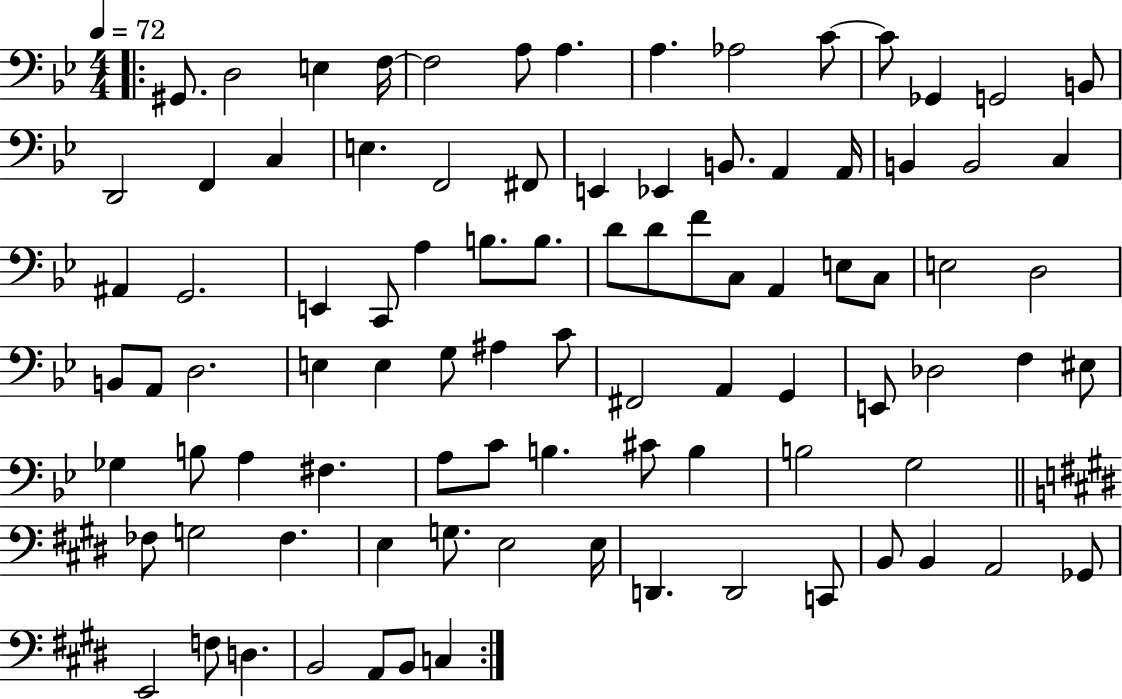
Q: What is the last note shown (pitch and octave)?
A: C3